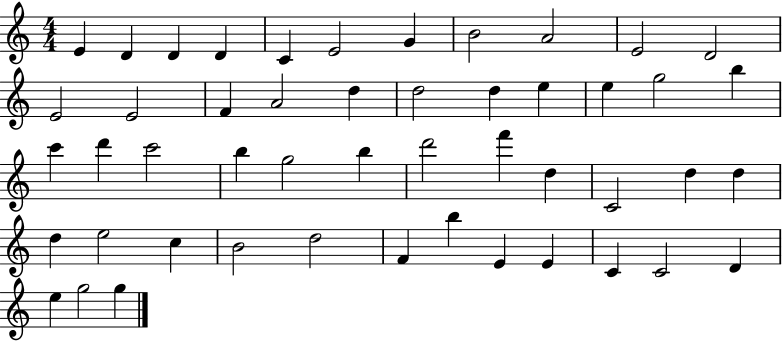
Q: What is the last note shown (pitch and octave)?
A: G5